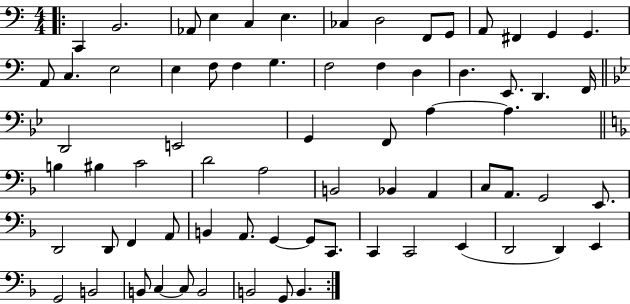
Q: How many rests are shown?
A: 0